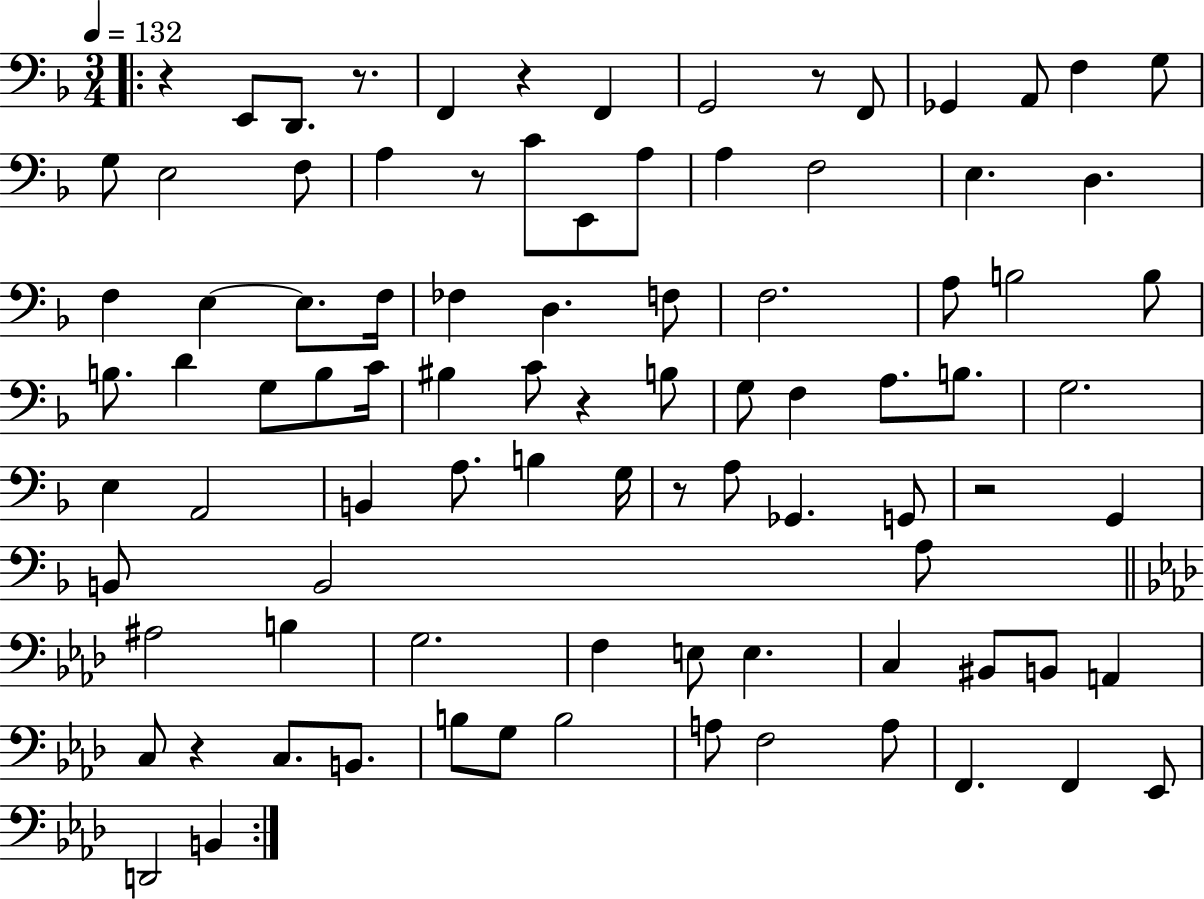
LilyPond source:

{
  \clef bass
  \numericTimeSignature
  \time 3/4
  \key f \major
  \tempo 4 = 132
  \repeat volta 2 { \bar ".|:" r4 e,8 d,8. r8. | f,4 r4 f,4 | g,2 r8 f,8 | ges,4 a,8 f4 g8 | \break g8 e2 f8 | a4 r8 c'8 e,8 a8 | a4 f2 | e4. d4. | \break f4 e4~ e8. f16 | fes4 d4. f8 | f2. | a8 b2 b8 | \break b8. d'4 g8 b8 c'16 | bis4 c'8 r4 b8 | g8 f4 a8. b8. | g2. | \break e4 a,2 | b,4 a8. b4 g16 | r8 a8 ges,4. g,8 | r2 g,4 | \break b,8 b,2 a8 | \bar "||" \break \key f \minor ais2 b4 | g2. | f4 e8 e4. | c4 bis,8 b,8 a,4 | \break c8 r4 c8. b,8. | b8 g8 b2 | a8 f2 a8 | f,4. f,4 ees,8 | \break d,2 b,4 | }
}